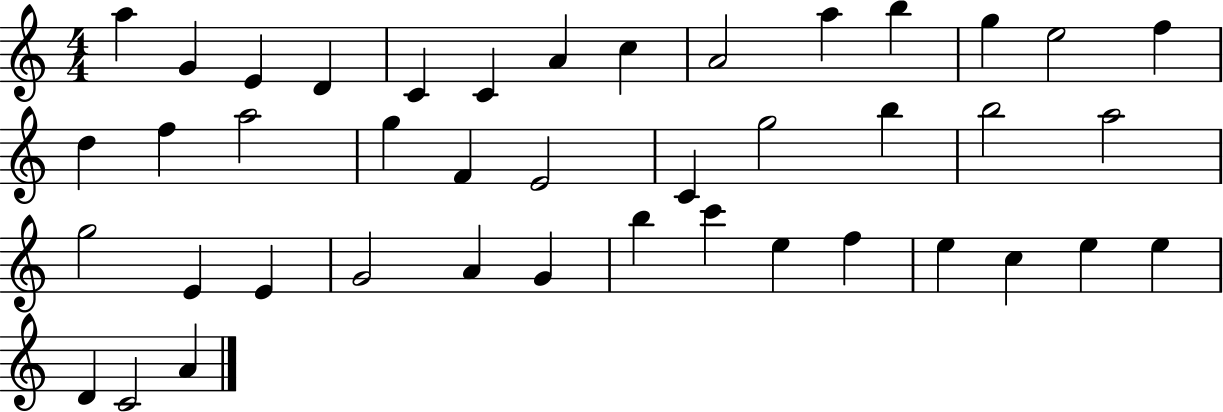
{
  \clef treble
  \numericTimeSignature
  \time 4/4
  \key c \major
  a''4 g'4 e'4 d'4 | c'4 c'4 a'4 c''4 | a'2 a''4 b''4 | g''4 e''2 f''4 | \break d''4 f''4 a''2 | g''4 f'4 e'2 | c'4 g''2 b''4 | b''2 a''2 | \break g''2 e'4 e'4 | g'2 a'4 g'4 | b''4 c'''4 e''4 f''4 | e''4 c''4 e''4 e''4 | \break d'4 c'2 a'4 | \bar "|."
}